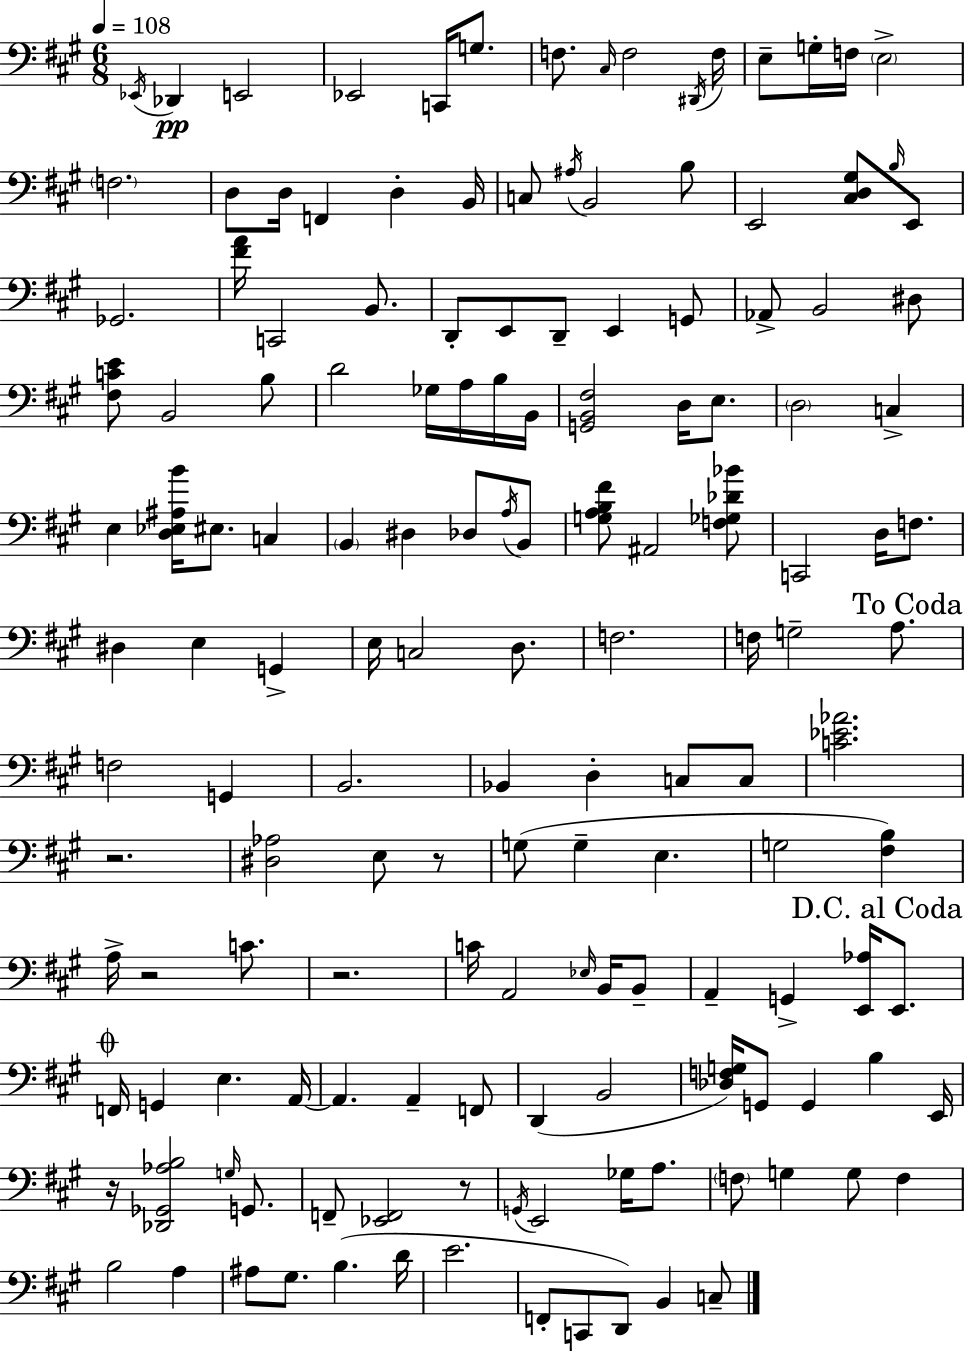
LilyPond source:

{
  \clef bass
  \numericTimeSignature
  \time 6/8
  \key a \major
  \tempo 4 = 108
  \acciaccatura { ees,16 }\pp des,4 e,2 | ees,2 c,16 g8. | f8. \grace { cis16 } f2 \acciaccatura { dis,16 } f16 | e8-- g16-. f16 \parenthesize e2-> | \break \parenthesize f2. | d8 d16 f,4 d4-. b,16 | c8 \acciaccatura { ais16 } b,2 b8 | e,2 <cis d gis>8 \grace { b16 } e,8 | \break ges,2. | <fis' a'>16 c,2 b,8. | d,8-. e,8 d,8-- e,4 g,8 | aes,8-> b,2 dis8 | \break <fis c' e'>8 b,2 b8 | d'2 ges16 a16 b16 b,16 | <g, b, fis>2 d16 e8. | \parenthesize d2 c4-> | \break e4 <d ees ais b'>16 eis8. c4 | \parenthesize b,4 dis4 des8 \acciaccatura { a16 } b,8 | <g a b fis'>8 ais,2 <f ges des' bes'>8 | c,2 d16 f8. | \break dis4 e4 g,4-> | e16 c2 d8. | f2. | f16 g2-- a8. | \break \once \override Score.RehearsalMark.break-visibility = #begin-of-line-invisible \once \override Score.RehearsalMark.self-alignment-X = #RIGHT \mark "To Coda" f2 g,4 | b,2. | bes,4 d4-. c8 c8 | <c' ees' aes'>2. | \break r2. | <dis aes>2 e8 r8 | g8( g4-- e4. | g2 <fis b>4) | \break a16-> r2 c'8. | r2. | c'16 a,2 \grace { ees16 } b,16 b,8-- | a,4-- g,4-> <e, aes>16 e,8. | \break \once \override Score.RehearsalMark.break-visibility = #begin-of-line-invisible \once \override Score.RehearsalMark.self-alignment-X = #RIGHT \mark "D.C. al Coda" <>^\markup { \musicglyph "scripts.coda" } f,16 g,4 e4. a,16~ | a,4. a,4-- f,8 | d,4( b,2 | <des f g>16) g,8 g,4 b4 e,16 | \break r16 <des, ges, aes b>2 \grace { g16 } g,8. | f,8-- <ees, f,>2 r8 | \acciaccatura { g,16 } e,2 ges16 a8. | \parenthesize f8 g4 g8 f4 | \break b2 a4 | ais8 gis8. b4.( d'16 | e'2. | f,8-. c,8 d,8) b,4 c8-- | \break \bar "|."
}